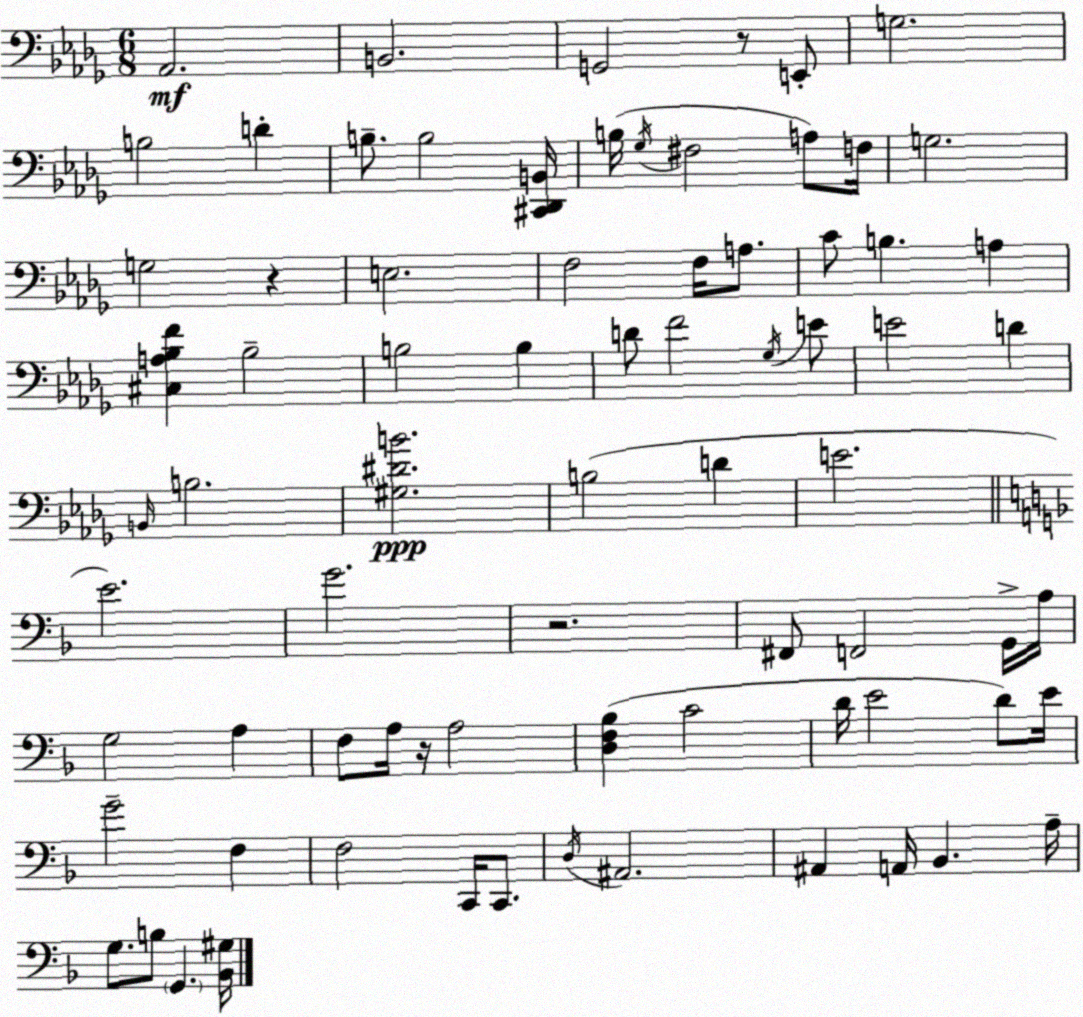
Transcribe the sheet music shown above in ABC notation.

X:1
T:
M:6/8
L:1/8
K:Bbm clef=bass
!mf!A,,6 | =B,,6 | =G,,4 z .=E,, | =G,6 |
=B,4 .=D2 | !tenuto!=B,3/2 =B,4 [^C,,D,,=B,,]/2 | (=B,/2 {/G,/2} ^F,4 =A,) =F,/2 | =G,6 |
=G,4 z2 | =E,6 | F,4 F,/2 =A,3/2 | C =B,3 =A,2 |
[^C,=A,B,F]2 !tenuto!B,4 | =B,4 =B,2 | =D F4 {/G,/2} =E | =E4 =D2 |
{=B,,/2} =B,6 | !ppp![^G,^D=B]6 | (=B,4 =D2 | =E6 ||
K:F clef=bass
E6) | G6 | z6 | ^F,, =F,,4 !accent!G,,/2 A,/2 |
G,4 A,2 | F, A,/2 z/2 A,4 | ([D,F,B,]2 C4 | D/2 E4 D) E/2 |
!tenuto!G4 F,2 | F,4 C,,/2 C,,3/2 | {/D,/2} ^A,,6 | ^A,,2 =A,,/2 B,,3 !tenuto!=A,/2 |
G,3/2 =B, G,,3 [_B,,^G,]/2 |]